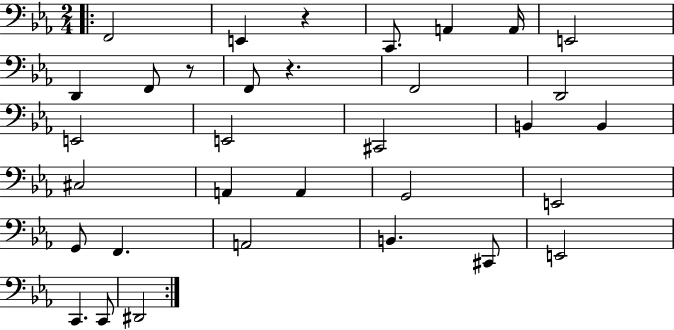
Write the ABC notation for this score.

X:1
T:
M:2/4
L:1/8
K:Eb clef=bass
|: F,,4 | =E,,2 z2 | C,,3/2 =A,,2 =A,,/2 | =E,,4 |
D,,2 F,, z | F,, z3 | F,,4 | D,,4 |
=E,,4 | =E,,4 | ^C,,4 | =B,,2 =B,,2 |
^C,4 | =A,,2 =A,,2 | G,,4 | =E,,4 |
G,, F,,3 | =A,,4 | =B,,3 ^C,, | =E,,4 |
C,,3 C,, | ^D,,4 :|